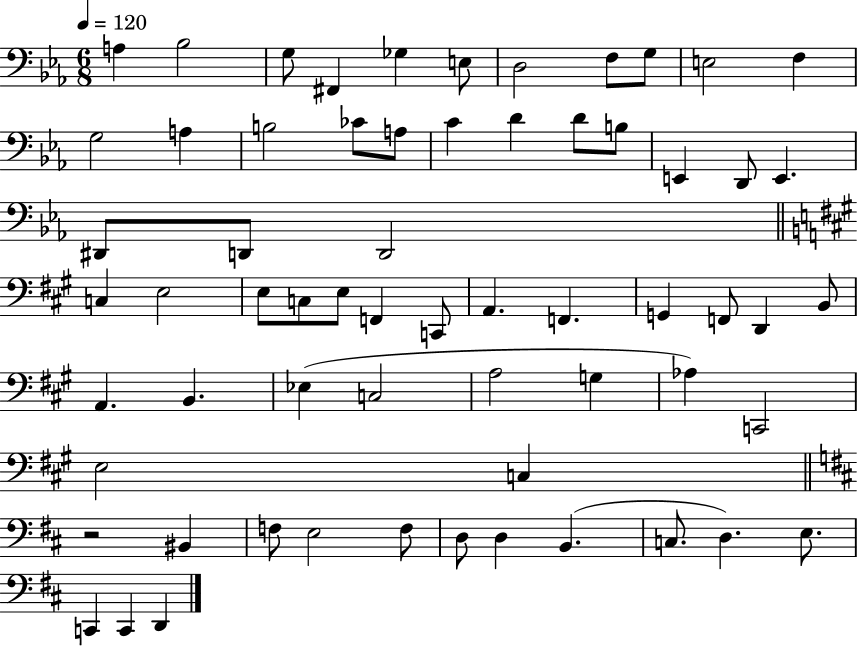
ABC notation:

X:1
T:
M:6/8
L:1/8
Q:1/4=120
K:Eb clef=bass
=A,2 B,4 | G, ^F,,2 _G,2 =E, | D,4 F, G, | =E,4 F,2 |
G,4 =A,2 | =B,4 _C =A, | C2 D2 D =B, | =E,,2 D,, =E,,3 |
^D,, =D,, =D,,4 ||
K:A clef=bass
=C,2 E,4 | E, =C, E, =F,,2 =C,, | A,,3 =F,,3 | =G,,2 =F,, D,,2 B,, |
A,,3 B,,3 | (_E,2 =C,4 | A,4 =G,2 | _A,2) =C,,4 |
E,4 =C,2 ||
K:D clef=bass
z4 ^B,,2 | =F, E,4 =F, | D, D,2 (B,,3 | =C,3/2 D,3) E,3/2 |
=C,,2 =C,,2 D,,2 |]